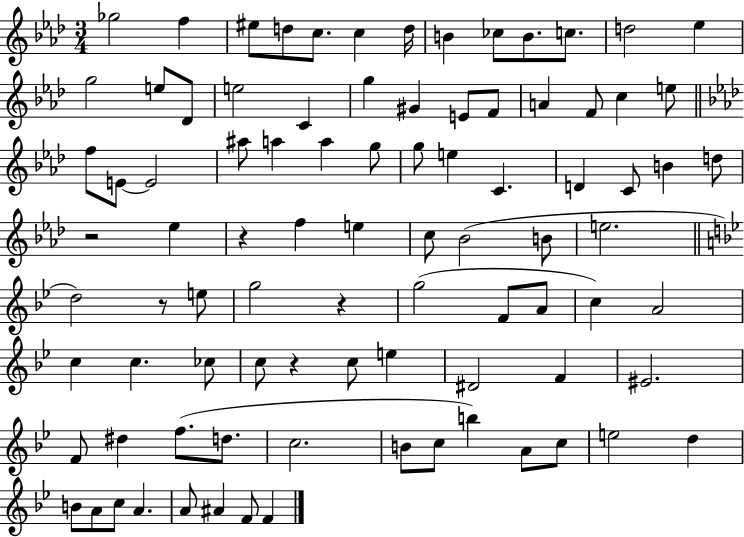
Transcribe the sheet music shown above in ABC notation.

X:1
T:
M:3/4
L:1/8
K:Ab
_g4 f2 | ^e =d c3/2 c2 =d/2 | =B2 _c =B3/2 =c3/2 | =d4 e2 |
g4 =e D | =e4 C2 | g2 ^G2 =E F | =A2 F c2 =e ||
K:Fm
f =E- =E4 | ^a =a2 =a2 g | g =e2 C3 | =D2 C =B2 =d |
z4 e2 | z2 f2 =e2 | c (B4 =B | =e6 ||
K:Gm
d4) z =e | g4 z2 | (g4 F A | c2) A4 |
c2 c3 _c | c z2 c =e2 | ^D4 F2 | ^E6 |
F ^d2 (f3/2 =d3/2 | c6 | =B c =b2) A c | =e4 d2 |
=B A c A3 | A ^A2 F F2 |]